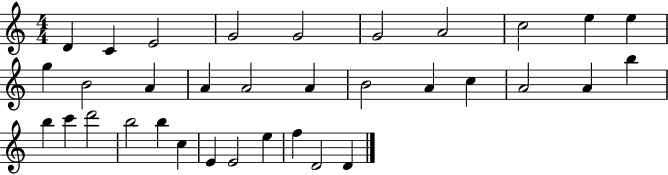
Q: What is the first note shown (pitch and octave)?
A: D4